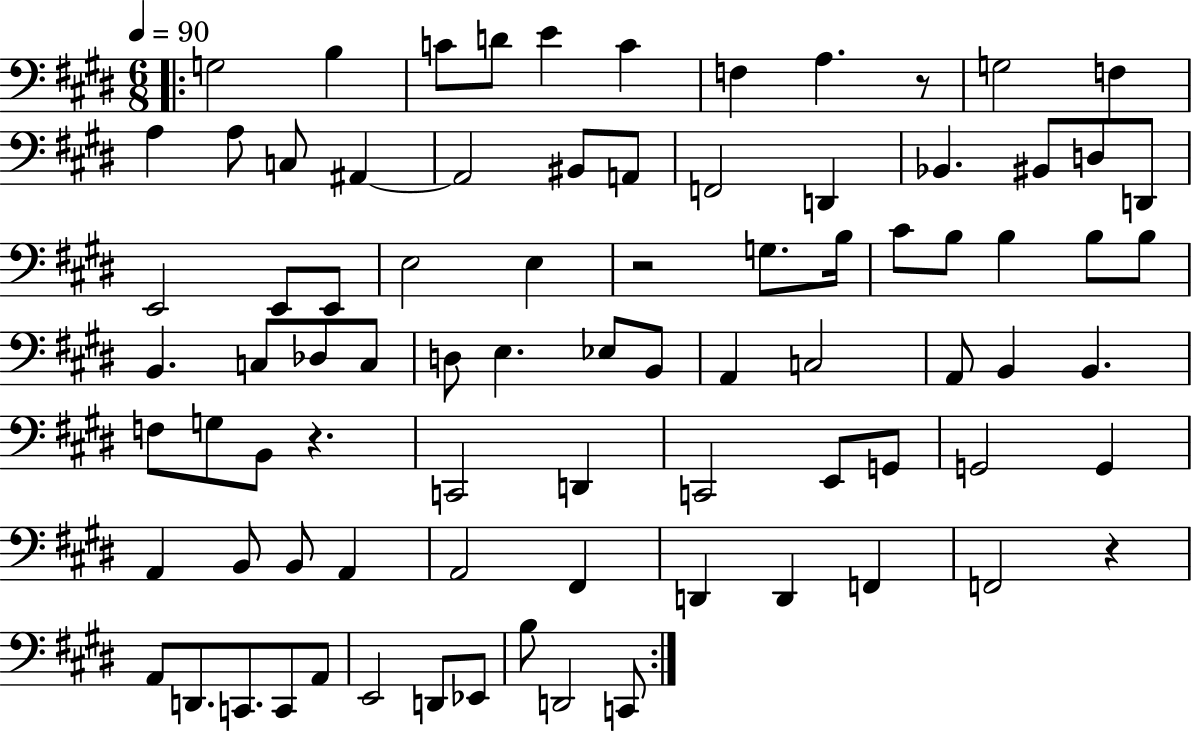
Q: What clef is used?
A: bass